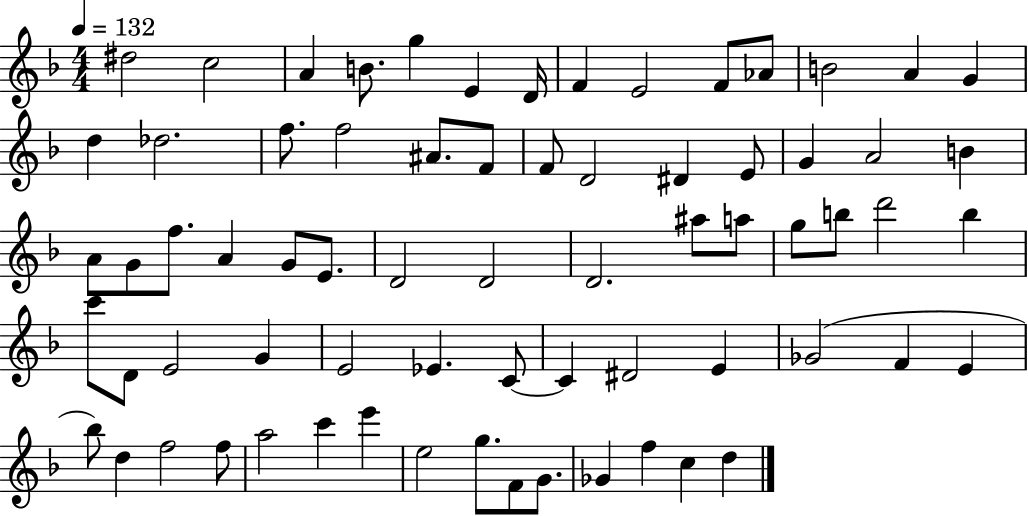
{
  \clef treble
  \numericTimeSignature
  \time 4/4
  \key f \major
  \tempo 4 = 132
  dis''2 c''2 | a'4 b'8. g''4 e'4 d'16 | f'4 e'2 f'8 aes'8 | b'2 a'4 g'4 | \break d''4 des''2. | f''8. f''2 ais'8. f'8 | f'8 d'2 dis'4 e'8 | g'4 a'2 b'4 | \break a'8 g'8 f''8. a'4 g'8 e'8. | d'2 d'2 | d'2. ais''8 a''8 | g''8 b''8 d'''2 b''4 | \break c'''8 d'8 e'2 g'4 | e'2 ees'4. c'8~ | c'4 dis'2 e'4 | ges'2( f'4 e'4 | \break bes''8) d''4 f''2 f''8 | a''2 c'''4 e'''4 | e''2 g''8. f'8 g'8. | ges'4 f''4 c''4 d''4 | \break \bar "|."
}